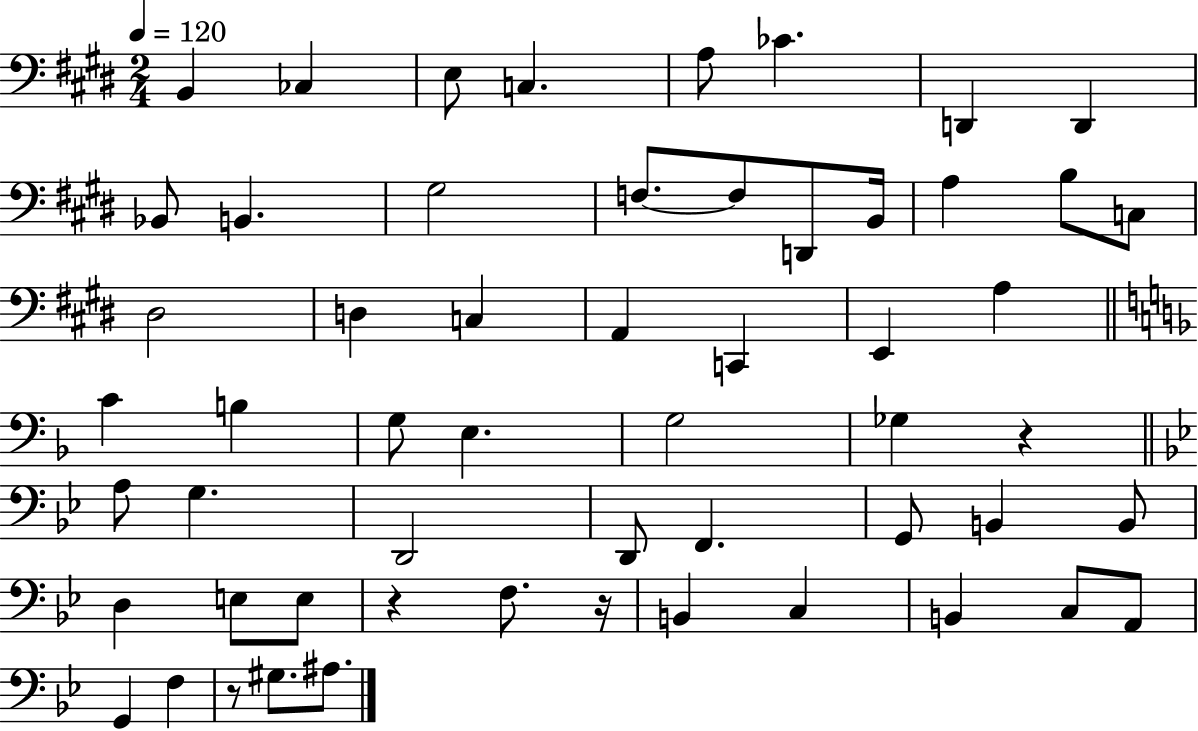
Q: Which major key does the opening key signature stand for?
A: E major